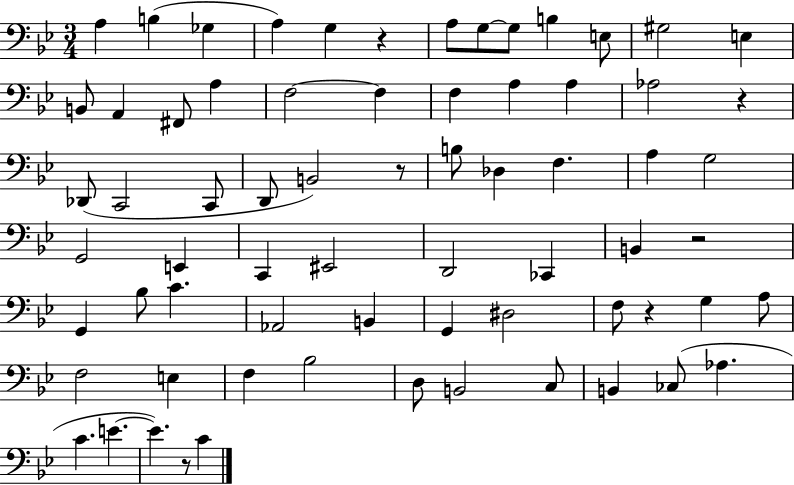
A3/q B3/q Gb3/q A3/q G3/q R/q A3/e G3/e G3/e B3/q E3/e G#3/h E3/q B2/e A2/q F#2/e A3/q F3/h F3/q F3/q A3/q A3/q Ab3/h R/q Db2/e C2/h C2/e D2/e B2/h R/e B3/e Db3/q F3/q. A3/q G3/h G2/h E2/q C2/q E#2/h D2/h Cb2/q B2/q R/h G2/q Bb3/e C4/q. Ab2/h B2/q G2/q D#3/h F3/e R/q G3/q A3/e F3/h E3/q F3/q Bb3/h D3/e B2/h C3/e B2/q Cb3/e Ab3/q. C4/q. E4/q. E4/q. R/e C4/q